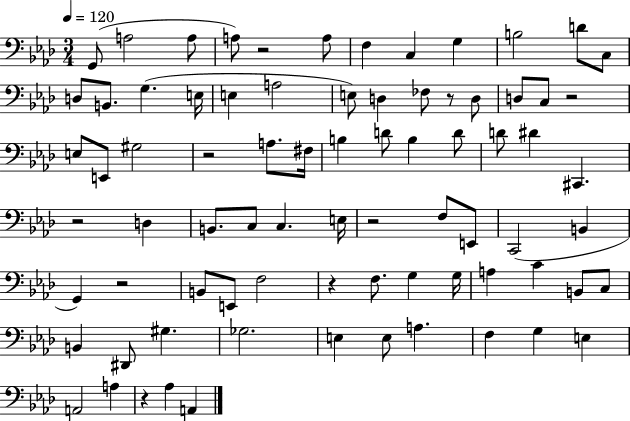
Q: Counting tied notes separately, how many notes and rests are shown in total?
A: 78